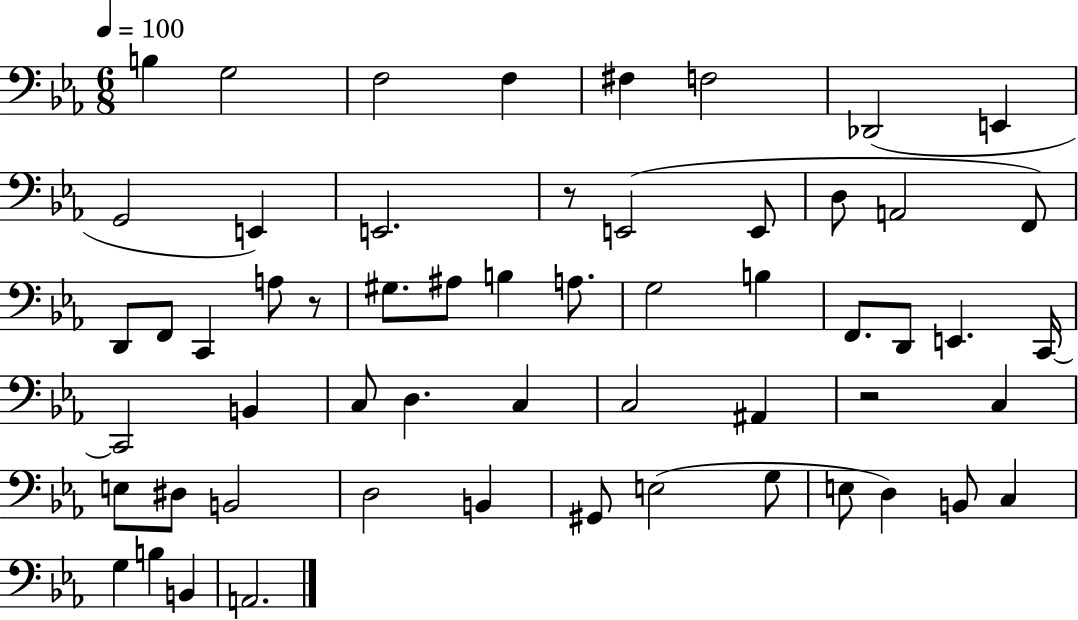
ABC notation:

X:1
T:
M:6/8
L:1/8
Q:1/4=100
K:Eb clef=bass
=B,2 G,4 | F,4 F,2 | ^F,2 =F,4 | (_D,,4 =E,,2 |
G,,4 =E,,2) | =E,,6 | z (=E,,4 =E,, | D, =A,,4 F,,) |
D,, F,, C,,2 =A, z | ^G,3/2 ^A, =B,2 =A,3/2 | G,4 =B,2 | F,,3/2 D,, =E,,3 C,,/2- |
C,,4 =B,,2 | C, D,3 C,2 | C,4 ^A,,2 | z4 C,2 |
=E, ^D, =B,,4 | D,4 =B,,2 | ^G,, (=E,4 =G, | =E, D,2) =B,, C,2 |
G,2 =B,2 =B,,2 | =A,,6 |]